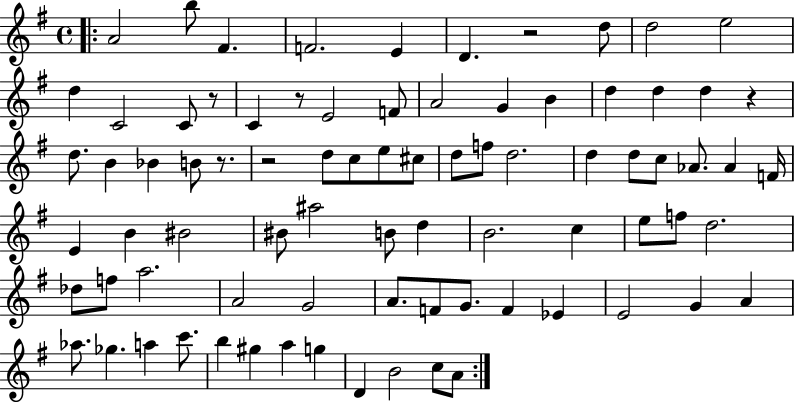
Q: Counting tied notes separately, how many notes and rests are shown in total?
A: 81